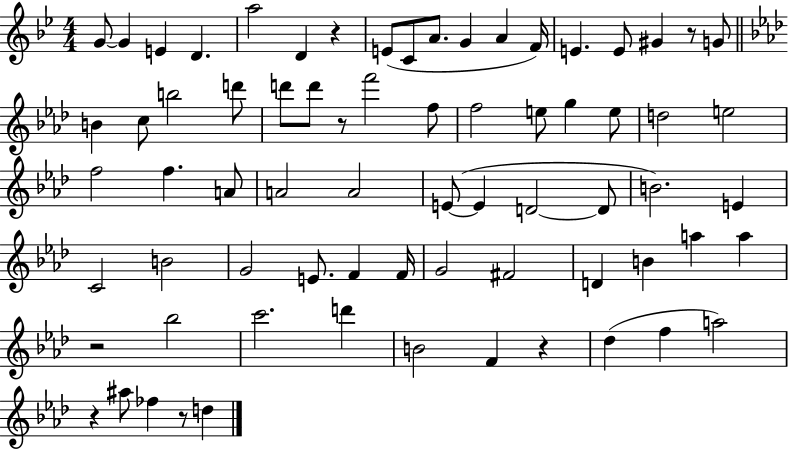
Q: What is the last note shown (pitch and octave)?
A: D5